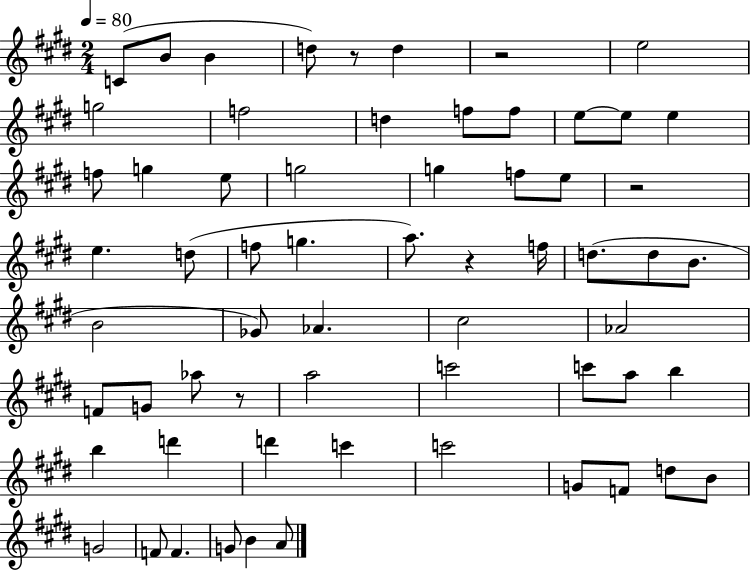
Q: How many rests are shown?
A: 5